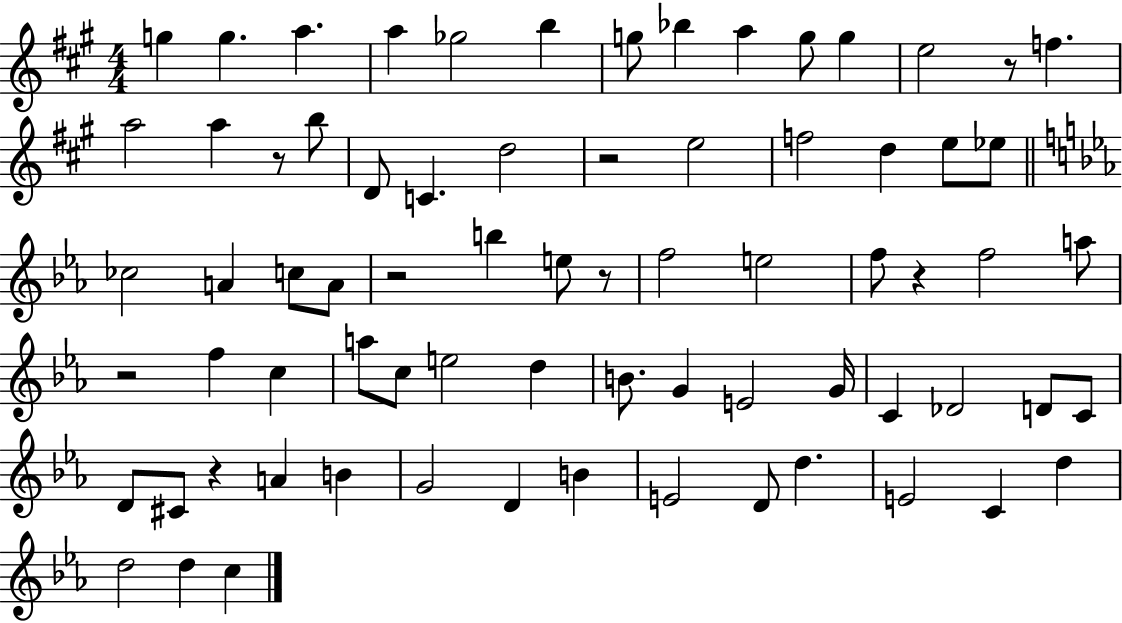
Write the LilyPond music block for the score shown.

{
  \clef treble
  \numericTimeSignature
  \time 4/4
  \key a \major
  g''4 g''4. a''4. | a''4 ges''2 b''4 | g''8 bes''4 a''4 g''8 g''4 | e''2 r8 f''4. | \break a''2 a''4 r8 b''8 | d'8 c'4. d''2 | r2 e''2 | f''2 d''4 e''8 ees''8 | \break \bar "||" \break \key ees \major ces''2 a'4 c''8 a'8 | r2 b''4 e''8 r8 | f''2 e''2 | f''8 r4 f''2 a''8 | \break r2 f''4 c''4 | a''8 c''8 e''2 d''4 | b'8. g'4 e'2 g'16 | c'4 des'2 d'8 c'8 | \break d'8 cis'8 r4 a'4 b'4 | g'2 d'4 b'4 | e'2 d'8 d''4. | e'2 c'4 d''4 | \break d''2 d''4 c''4 | \bar "|."
}